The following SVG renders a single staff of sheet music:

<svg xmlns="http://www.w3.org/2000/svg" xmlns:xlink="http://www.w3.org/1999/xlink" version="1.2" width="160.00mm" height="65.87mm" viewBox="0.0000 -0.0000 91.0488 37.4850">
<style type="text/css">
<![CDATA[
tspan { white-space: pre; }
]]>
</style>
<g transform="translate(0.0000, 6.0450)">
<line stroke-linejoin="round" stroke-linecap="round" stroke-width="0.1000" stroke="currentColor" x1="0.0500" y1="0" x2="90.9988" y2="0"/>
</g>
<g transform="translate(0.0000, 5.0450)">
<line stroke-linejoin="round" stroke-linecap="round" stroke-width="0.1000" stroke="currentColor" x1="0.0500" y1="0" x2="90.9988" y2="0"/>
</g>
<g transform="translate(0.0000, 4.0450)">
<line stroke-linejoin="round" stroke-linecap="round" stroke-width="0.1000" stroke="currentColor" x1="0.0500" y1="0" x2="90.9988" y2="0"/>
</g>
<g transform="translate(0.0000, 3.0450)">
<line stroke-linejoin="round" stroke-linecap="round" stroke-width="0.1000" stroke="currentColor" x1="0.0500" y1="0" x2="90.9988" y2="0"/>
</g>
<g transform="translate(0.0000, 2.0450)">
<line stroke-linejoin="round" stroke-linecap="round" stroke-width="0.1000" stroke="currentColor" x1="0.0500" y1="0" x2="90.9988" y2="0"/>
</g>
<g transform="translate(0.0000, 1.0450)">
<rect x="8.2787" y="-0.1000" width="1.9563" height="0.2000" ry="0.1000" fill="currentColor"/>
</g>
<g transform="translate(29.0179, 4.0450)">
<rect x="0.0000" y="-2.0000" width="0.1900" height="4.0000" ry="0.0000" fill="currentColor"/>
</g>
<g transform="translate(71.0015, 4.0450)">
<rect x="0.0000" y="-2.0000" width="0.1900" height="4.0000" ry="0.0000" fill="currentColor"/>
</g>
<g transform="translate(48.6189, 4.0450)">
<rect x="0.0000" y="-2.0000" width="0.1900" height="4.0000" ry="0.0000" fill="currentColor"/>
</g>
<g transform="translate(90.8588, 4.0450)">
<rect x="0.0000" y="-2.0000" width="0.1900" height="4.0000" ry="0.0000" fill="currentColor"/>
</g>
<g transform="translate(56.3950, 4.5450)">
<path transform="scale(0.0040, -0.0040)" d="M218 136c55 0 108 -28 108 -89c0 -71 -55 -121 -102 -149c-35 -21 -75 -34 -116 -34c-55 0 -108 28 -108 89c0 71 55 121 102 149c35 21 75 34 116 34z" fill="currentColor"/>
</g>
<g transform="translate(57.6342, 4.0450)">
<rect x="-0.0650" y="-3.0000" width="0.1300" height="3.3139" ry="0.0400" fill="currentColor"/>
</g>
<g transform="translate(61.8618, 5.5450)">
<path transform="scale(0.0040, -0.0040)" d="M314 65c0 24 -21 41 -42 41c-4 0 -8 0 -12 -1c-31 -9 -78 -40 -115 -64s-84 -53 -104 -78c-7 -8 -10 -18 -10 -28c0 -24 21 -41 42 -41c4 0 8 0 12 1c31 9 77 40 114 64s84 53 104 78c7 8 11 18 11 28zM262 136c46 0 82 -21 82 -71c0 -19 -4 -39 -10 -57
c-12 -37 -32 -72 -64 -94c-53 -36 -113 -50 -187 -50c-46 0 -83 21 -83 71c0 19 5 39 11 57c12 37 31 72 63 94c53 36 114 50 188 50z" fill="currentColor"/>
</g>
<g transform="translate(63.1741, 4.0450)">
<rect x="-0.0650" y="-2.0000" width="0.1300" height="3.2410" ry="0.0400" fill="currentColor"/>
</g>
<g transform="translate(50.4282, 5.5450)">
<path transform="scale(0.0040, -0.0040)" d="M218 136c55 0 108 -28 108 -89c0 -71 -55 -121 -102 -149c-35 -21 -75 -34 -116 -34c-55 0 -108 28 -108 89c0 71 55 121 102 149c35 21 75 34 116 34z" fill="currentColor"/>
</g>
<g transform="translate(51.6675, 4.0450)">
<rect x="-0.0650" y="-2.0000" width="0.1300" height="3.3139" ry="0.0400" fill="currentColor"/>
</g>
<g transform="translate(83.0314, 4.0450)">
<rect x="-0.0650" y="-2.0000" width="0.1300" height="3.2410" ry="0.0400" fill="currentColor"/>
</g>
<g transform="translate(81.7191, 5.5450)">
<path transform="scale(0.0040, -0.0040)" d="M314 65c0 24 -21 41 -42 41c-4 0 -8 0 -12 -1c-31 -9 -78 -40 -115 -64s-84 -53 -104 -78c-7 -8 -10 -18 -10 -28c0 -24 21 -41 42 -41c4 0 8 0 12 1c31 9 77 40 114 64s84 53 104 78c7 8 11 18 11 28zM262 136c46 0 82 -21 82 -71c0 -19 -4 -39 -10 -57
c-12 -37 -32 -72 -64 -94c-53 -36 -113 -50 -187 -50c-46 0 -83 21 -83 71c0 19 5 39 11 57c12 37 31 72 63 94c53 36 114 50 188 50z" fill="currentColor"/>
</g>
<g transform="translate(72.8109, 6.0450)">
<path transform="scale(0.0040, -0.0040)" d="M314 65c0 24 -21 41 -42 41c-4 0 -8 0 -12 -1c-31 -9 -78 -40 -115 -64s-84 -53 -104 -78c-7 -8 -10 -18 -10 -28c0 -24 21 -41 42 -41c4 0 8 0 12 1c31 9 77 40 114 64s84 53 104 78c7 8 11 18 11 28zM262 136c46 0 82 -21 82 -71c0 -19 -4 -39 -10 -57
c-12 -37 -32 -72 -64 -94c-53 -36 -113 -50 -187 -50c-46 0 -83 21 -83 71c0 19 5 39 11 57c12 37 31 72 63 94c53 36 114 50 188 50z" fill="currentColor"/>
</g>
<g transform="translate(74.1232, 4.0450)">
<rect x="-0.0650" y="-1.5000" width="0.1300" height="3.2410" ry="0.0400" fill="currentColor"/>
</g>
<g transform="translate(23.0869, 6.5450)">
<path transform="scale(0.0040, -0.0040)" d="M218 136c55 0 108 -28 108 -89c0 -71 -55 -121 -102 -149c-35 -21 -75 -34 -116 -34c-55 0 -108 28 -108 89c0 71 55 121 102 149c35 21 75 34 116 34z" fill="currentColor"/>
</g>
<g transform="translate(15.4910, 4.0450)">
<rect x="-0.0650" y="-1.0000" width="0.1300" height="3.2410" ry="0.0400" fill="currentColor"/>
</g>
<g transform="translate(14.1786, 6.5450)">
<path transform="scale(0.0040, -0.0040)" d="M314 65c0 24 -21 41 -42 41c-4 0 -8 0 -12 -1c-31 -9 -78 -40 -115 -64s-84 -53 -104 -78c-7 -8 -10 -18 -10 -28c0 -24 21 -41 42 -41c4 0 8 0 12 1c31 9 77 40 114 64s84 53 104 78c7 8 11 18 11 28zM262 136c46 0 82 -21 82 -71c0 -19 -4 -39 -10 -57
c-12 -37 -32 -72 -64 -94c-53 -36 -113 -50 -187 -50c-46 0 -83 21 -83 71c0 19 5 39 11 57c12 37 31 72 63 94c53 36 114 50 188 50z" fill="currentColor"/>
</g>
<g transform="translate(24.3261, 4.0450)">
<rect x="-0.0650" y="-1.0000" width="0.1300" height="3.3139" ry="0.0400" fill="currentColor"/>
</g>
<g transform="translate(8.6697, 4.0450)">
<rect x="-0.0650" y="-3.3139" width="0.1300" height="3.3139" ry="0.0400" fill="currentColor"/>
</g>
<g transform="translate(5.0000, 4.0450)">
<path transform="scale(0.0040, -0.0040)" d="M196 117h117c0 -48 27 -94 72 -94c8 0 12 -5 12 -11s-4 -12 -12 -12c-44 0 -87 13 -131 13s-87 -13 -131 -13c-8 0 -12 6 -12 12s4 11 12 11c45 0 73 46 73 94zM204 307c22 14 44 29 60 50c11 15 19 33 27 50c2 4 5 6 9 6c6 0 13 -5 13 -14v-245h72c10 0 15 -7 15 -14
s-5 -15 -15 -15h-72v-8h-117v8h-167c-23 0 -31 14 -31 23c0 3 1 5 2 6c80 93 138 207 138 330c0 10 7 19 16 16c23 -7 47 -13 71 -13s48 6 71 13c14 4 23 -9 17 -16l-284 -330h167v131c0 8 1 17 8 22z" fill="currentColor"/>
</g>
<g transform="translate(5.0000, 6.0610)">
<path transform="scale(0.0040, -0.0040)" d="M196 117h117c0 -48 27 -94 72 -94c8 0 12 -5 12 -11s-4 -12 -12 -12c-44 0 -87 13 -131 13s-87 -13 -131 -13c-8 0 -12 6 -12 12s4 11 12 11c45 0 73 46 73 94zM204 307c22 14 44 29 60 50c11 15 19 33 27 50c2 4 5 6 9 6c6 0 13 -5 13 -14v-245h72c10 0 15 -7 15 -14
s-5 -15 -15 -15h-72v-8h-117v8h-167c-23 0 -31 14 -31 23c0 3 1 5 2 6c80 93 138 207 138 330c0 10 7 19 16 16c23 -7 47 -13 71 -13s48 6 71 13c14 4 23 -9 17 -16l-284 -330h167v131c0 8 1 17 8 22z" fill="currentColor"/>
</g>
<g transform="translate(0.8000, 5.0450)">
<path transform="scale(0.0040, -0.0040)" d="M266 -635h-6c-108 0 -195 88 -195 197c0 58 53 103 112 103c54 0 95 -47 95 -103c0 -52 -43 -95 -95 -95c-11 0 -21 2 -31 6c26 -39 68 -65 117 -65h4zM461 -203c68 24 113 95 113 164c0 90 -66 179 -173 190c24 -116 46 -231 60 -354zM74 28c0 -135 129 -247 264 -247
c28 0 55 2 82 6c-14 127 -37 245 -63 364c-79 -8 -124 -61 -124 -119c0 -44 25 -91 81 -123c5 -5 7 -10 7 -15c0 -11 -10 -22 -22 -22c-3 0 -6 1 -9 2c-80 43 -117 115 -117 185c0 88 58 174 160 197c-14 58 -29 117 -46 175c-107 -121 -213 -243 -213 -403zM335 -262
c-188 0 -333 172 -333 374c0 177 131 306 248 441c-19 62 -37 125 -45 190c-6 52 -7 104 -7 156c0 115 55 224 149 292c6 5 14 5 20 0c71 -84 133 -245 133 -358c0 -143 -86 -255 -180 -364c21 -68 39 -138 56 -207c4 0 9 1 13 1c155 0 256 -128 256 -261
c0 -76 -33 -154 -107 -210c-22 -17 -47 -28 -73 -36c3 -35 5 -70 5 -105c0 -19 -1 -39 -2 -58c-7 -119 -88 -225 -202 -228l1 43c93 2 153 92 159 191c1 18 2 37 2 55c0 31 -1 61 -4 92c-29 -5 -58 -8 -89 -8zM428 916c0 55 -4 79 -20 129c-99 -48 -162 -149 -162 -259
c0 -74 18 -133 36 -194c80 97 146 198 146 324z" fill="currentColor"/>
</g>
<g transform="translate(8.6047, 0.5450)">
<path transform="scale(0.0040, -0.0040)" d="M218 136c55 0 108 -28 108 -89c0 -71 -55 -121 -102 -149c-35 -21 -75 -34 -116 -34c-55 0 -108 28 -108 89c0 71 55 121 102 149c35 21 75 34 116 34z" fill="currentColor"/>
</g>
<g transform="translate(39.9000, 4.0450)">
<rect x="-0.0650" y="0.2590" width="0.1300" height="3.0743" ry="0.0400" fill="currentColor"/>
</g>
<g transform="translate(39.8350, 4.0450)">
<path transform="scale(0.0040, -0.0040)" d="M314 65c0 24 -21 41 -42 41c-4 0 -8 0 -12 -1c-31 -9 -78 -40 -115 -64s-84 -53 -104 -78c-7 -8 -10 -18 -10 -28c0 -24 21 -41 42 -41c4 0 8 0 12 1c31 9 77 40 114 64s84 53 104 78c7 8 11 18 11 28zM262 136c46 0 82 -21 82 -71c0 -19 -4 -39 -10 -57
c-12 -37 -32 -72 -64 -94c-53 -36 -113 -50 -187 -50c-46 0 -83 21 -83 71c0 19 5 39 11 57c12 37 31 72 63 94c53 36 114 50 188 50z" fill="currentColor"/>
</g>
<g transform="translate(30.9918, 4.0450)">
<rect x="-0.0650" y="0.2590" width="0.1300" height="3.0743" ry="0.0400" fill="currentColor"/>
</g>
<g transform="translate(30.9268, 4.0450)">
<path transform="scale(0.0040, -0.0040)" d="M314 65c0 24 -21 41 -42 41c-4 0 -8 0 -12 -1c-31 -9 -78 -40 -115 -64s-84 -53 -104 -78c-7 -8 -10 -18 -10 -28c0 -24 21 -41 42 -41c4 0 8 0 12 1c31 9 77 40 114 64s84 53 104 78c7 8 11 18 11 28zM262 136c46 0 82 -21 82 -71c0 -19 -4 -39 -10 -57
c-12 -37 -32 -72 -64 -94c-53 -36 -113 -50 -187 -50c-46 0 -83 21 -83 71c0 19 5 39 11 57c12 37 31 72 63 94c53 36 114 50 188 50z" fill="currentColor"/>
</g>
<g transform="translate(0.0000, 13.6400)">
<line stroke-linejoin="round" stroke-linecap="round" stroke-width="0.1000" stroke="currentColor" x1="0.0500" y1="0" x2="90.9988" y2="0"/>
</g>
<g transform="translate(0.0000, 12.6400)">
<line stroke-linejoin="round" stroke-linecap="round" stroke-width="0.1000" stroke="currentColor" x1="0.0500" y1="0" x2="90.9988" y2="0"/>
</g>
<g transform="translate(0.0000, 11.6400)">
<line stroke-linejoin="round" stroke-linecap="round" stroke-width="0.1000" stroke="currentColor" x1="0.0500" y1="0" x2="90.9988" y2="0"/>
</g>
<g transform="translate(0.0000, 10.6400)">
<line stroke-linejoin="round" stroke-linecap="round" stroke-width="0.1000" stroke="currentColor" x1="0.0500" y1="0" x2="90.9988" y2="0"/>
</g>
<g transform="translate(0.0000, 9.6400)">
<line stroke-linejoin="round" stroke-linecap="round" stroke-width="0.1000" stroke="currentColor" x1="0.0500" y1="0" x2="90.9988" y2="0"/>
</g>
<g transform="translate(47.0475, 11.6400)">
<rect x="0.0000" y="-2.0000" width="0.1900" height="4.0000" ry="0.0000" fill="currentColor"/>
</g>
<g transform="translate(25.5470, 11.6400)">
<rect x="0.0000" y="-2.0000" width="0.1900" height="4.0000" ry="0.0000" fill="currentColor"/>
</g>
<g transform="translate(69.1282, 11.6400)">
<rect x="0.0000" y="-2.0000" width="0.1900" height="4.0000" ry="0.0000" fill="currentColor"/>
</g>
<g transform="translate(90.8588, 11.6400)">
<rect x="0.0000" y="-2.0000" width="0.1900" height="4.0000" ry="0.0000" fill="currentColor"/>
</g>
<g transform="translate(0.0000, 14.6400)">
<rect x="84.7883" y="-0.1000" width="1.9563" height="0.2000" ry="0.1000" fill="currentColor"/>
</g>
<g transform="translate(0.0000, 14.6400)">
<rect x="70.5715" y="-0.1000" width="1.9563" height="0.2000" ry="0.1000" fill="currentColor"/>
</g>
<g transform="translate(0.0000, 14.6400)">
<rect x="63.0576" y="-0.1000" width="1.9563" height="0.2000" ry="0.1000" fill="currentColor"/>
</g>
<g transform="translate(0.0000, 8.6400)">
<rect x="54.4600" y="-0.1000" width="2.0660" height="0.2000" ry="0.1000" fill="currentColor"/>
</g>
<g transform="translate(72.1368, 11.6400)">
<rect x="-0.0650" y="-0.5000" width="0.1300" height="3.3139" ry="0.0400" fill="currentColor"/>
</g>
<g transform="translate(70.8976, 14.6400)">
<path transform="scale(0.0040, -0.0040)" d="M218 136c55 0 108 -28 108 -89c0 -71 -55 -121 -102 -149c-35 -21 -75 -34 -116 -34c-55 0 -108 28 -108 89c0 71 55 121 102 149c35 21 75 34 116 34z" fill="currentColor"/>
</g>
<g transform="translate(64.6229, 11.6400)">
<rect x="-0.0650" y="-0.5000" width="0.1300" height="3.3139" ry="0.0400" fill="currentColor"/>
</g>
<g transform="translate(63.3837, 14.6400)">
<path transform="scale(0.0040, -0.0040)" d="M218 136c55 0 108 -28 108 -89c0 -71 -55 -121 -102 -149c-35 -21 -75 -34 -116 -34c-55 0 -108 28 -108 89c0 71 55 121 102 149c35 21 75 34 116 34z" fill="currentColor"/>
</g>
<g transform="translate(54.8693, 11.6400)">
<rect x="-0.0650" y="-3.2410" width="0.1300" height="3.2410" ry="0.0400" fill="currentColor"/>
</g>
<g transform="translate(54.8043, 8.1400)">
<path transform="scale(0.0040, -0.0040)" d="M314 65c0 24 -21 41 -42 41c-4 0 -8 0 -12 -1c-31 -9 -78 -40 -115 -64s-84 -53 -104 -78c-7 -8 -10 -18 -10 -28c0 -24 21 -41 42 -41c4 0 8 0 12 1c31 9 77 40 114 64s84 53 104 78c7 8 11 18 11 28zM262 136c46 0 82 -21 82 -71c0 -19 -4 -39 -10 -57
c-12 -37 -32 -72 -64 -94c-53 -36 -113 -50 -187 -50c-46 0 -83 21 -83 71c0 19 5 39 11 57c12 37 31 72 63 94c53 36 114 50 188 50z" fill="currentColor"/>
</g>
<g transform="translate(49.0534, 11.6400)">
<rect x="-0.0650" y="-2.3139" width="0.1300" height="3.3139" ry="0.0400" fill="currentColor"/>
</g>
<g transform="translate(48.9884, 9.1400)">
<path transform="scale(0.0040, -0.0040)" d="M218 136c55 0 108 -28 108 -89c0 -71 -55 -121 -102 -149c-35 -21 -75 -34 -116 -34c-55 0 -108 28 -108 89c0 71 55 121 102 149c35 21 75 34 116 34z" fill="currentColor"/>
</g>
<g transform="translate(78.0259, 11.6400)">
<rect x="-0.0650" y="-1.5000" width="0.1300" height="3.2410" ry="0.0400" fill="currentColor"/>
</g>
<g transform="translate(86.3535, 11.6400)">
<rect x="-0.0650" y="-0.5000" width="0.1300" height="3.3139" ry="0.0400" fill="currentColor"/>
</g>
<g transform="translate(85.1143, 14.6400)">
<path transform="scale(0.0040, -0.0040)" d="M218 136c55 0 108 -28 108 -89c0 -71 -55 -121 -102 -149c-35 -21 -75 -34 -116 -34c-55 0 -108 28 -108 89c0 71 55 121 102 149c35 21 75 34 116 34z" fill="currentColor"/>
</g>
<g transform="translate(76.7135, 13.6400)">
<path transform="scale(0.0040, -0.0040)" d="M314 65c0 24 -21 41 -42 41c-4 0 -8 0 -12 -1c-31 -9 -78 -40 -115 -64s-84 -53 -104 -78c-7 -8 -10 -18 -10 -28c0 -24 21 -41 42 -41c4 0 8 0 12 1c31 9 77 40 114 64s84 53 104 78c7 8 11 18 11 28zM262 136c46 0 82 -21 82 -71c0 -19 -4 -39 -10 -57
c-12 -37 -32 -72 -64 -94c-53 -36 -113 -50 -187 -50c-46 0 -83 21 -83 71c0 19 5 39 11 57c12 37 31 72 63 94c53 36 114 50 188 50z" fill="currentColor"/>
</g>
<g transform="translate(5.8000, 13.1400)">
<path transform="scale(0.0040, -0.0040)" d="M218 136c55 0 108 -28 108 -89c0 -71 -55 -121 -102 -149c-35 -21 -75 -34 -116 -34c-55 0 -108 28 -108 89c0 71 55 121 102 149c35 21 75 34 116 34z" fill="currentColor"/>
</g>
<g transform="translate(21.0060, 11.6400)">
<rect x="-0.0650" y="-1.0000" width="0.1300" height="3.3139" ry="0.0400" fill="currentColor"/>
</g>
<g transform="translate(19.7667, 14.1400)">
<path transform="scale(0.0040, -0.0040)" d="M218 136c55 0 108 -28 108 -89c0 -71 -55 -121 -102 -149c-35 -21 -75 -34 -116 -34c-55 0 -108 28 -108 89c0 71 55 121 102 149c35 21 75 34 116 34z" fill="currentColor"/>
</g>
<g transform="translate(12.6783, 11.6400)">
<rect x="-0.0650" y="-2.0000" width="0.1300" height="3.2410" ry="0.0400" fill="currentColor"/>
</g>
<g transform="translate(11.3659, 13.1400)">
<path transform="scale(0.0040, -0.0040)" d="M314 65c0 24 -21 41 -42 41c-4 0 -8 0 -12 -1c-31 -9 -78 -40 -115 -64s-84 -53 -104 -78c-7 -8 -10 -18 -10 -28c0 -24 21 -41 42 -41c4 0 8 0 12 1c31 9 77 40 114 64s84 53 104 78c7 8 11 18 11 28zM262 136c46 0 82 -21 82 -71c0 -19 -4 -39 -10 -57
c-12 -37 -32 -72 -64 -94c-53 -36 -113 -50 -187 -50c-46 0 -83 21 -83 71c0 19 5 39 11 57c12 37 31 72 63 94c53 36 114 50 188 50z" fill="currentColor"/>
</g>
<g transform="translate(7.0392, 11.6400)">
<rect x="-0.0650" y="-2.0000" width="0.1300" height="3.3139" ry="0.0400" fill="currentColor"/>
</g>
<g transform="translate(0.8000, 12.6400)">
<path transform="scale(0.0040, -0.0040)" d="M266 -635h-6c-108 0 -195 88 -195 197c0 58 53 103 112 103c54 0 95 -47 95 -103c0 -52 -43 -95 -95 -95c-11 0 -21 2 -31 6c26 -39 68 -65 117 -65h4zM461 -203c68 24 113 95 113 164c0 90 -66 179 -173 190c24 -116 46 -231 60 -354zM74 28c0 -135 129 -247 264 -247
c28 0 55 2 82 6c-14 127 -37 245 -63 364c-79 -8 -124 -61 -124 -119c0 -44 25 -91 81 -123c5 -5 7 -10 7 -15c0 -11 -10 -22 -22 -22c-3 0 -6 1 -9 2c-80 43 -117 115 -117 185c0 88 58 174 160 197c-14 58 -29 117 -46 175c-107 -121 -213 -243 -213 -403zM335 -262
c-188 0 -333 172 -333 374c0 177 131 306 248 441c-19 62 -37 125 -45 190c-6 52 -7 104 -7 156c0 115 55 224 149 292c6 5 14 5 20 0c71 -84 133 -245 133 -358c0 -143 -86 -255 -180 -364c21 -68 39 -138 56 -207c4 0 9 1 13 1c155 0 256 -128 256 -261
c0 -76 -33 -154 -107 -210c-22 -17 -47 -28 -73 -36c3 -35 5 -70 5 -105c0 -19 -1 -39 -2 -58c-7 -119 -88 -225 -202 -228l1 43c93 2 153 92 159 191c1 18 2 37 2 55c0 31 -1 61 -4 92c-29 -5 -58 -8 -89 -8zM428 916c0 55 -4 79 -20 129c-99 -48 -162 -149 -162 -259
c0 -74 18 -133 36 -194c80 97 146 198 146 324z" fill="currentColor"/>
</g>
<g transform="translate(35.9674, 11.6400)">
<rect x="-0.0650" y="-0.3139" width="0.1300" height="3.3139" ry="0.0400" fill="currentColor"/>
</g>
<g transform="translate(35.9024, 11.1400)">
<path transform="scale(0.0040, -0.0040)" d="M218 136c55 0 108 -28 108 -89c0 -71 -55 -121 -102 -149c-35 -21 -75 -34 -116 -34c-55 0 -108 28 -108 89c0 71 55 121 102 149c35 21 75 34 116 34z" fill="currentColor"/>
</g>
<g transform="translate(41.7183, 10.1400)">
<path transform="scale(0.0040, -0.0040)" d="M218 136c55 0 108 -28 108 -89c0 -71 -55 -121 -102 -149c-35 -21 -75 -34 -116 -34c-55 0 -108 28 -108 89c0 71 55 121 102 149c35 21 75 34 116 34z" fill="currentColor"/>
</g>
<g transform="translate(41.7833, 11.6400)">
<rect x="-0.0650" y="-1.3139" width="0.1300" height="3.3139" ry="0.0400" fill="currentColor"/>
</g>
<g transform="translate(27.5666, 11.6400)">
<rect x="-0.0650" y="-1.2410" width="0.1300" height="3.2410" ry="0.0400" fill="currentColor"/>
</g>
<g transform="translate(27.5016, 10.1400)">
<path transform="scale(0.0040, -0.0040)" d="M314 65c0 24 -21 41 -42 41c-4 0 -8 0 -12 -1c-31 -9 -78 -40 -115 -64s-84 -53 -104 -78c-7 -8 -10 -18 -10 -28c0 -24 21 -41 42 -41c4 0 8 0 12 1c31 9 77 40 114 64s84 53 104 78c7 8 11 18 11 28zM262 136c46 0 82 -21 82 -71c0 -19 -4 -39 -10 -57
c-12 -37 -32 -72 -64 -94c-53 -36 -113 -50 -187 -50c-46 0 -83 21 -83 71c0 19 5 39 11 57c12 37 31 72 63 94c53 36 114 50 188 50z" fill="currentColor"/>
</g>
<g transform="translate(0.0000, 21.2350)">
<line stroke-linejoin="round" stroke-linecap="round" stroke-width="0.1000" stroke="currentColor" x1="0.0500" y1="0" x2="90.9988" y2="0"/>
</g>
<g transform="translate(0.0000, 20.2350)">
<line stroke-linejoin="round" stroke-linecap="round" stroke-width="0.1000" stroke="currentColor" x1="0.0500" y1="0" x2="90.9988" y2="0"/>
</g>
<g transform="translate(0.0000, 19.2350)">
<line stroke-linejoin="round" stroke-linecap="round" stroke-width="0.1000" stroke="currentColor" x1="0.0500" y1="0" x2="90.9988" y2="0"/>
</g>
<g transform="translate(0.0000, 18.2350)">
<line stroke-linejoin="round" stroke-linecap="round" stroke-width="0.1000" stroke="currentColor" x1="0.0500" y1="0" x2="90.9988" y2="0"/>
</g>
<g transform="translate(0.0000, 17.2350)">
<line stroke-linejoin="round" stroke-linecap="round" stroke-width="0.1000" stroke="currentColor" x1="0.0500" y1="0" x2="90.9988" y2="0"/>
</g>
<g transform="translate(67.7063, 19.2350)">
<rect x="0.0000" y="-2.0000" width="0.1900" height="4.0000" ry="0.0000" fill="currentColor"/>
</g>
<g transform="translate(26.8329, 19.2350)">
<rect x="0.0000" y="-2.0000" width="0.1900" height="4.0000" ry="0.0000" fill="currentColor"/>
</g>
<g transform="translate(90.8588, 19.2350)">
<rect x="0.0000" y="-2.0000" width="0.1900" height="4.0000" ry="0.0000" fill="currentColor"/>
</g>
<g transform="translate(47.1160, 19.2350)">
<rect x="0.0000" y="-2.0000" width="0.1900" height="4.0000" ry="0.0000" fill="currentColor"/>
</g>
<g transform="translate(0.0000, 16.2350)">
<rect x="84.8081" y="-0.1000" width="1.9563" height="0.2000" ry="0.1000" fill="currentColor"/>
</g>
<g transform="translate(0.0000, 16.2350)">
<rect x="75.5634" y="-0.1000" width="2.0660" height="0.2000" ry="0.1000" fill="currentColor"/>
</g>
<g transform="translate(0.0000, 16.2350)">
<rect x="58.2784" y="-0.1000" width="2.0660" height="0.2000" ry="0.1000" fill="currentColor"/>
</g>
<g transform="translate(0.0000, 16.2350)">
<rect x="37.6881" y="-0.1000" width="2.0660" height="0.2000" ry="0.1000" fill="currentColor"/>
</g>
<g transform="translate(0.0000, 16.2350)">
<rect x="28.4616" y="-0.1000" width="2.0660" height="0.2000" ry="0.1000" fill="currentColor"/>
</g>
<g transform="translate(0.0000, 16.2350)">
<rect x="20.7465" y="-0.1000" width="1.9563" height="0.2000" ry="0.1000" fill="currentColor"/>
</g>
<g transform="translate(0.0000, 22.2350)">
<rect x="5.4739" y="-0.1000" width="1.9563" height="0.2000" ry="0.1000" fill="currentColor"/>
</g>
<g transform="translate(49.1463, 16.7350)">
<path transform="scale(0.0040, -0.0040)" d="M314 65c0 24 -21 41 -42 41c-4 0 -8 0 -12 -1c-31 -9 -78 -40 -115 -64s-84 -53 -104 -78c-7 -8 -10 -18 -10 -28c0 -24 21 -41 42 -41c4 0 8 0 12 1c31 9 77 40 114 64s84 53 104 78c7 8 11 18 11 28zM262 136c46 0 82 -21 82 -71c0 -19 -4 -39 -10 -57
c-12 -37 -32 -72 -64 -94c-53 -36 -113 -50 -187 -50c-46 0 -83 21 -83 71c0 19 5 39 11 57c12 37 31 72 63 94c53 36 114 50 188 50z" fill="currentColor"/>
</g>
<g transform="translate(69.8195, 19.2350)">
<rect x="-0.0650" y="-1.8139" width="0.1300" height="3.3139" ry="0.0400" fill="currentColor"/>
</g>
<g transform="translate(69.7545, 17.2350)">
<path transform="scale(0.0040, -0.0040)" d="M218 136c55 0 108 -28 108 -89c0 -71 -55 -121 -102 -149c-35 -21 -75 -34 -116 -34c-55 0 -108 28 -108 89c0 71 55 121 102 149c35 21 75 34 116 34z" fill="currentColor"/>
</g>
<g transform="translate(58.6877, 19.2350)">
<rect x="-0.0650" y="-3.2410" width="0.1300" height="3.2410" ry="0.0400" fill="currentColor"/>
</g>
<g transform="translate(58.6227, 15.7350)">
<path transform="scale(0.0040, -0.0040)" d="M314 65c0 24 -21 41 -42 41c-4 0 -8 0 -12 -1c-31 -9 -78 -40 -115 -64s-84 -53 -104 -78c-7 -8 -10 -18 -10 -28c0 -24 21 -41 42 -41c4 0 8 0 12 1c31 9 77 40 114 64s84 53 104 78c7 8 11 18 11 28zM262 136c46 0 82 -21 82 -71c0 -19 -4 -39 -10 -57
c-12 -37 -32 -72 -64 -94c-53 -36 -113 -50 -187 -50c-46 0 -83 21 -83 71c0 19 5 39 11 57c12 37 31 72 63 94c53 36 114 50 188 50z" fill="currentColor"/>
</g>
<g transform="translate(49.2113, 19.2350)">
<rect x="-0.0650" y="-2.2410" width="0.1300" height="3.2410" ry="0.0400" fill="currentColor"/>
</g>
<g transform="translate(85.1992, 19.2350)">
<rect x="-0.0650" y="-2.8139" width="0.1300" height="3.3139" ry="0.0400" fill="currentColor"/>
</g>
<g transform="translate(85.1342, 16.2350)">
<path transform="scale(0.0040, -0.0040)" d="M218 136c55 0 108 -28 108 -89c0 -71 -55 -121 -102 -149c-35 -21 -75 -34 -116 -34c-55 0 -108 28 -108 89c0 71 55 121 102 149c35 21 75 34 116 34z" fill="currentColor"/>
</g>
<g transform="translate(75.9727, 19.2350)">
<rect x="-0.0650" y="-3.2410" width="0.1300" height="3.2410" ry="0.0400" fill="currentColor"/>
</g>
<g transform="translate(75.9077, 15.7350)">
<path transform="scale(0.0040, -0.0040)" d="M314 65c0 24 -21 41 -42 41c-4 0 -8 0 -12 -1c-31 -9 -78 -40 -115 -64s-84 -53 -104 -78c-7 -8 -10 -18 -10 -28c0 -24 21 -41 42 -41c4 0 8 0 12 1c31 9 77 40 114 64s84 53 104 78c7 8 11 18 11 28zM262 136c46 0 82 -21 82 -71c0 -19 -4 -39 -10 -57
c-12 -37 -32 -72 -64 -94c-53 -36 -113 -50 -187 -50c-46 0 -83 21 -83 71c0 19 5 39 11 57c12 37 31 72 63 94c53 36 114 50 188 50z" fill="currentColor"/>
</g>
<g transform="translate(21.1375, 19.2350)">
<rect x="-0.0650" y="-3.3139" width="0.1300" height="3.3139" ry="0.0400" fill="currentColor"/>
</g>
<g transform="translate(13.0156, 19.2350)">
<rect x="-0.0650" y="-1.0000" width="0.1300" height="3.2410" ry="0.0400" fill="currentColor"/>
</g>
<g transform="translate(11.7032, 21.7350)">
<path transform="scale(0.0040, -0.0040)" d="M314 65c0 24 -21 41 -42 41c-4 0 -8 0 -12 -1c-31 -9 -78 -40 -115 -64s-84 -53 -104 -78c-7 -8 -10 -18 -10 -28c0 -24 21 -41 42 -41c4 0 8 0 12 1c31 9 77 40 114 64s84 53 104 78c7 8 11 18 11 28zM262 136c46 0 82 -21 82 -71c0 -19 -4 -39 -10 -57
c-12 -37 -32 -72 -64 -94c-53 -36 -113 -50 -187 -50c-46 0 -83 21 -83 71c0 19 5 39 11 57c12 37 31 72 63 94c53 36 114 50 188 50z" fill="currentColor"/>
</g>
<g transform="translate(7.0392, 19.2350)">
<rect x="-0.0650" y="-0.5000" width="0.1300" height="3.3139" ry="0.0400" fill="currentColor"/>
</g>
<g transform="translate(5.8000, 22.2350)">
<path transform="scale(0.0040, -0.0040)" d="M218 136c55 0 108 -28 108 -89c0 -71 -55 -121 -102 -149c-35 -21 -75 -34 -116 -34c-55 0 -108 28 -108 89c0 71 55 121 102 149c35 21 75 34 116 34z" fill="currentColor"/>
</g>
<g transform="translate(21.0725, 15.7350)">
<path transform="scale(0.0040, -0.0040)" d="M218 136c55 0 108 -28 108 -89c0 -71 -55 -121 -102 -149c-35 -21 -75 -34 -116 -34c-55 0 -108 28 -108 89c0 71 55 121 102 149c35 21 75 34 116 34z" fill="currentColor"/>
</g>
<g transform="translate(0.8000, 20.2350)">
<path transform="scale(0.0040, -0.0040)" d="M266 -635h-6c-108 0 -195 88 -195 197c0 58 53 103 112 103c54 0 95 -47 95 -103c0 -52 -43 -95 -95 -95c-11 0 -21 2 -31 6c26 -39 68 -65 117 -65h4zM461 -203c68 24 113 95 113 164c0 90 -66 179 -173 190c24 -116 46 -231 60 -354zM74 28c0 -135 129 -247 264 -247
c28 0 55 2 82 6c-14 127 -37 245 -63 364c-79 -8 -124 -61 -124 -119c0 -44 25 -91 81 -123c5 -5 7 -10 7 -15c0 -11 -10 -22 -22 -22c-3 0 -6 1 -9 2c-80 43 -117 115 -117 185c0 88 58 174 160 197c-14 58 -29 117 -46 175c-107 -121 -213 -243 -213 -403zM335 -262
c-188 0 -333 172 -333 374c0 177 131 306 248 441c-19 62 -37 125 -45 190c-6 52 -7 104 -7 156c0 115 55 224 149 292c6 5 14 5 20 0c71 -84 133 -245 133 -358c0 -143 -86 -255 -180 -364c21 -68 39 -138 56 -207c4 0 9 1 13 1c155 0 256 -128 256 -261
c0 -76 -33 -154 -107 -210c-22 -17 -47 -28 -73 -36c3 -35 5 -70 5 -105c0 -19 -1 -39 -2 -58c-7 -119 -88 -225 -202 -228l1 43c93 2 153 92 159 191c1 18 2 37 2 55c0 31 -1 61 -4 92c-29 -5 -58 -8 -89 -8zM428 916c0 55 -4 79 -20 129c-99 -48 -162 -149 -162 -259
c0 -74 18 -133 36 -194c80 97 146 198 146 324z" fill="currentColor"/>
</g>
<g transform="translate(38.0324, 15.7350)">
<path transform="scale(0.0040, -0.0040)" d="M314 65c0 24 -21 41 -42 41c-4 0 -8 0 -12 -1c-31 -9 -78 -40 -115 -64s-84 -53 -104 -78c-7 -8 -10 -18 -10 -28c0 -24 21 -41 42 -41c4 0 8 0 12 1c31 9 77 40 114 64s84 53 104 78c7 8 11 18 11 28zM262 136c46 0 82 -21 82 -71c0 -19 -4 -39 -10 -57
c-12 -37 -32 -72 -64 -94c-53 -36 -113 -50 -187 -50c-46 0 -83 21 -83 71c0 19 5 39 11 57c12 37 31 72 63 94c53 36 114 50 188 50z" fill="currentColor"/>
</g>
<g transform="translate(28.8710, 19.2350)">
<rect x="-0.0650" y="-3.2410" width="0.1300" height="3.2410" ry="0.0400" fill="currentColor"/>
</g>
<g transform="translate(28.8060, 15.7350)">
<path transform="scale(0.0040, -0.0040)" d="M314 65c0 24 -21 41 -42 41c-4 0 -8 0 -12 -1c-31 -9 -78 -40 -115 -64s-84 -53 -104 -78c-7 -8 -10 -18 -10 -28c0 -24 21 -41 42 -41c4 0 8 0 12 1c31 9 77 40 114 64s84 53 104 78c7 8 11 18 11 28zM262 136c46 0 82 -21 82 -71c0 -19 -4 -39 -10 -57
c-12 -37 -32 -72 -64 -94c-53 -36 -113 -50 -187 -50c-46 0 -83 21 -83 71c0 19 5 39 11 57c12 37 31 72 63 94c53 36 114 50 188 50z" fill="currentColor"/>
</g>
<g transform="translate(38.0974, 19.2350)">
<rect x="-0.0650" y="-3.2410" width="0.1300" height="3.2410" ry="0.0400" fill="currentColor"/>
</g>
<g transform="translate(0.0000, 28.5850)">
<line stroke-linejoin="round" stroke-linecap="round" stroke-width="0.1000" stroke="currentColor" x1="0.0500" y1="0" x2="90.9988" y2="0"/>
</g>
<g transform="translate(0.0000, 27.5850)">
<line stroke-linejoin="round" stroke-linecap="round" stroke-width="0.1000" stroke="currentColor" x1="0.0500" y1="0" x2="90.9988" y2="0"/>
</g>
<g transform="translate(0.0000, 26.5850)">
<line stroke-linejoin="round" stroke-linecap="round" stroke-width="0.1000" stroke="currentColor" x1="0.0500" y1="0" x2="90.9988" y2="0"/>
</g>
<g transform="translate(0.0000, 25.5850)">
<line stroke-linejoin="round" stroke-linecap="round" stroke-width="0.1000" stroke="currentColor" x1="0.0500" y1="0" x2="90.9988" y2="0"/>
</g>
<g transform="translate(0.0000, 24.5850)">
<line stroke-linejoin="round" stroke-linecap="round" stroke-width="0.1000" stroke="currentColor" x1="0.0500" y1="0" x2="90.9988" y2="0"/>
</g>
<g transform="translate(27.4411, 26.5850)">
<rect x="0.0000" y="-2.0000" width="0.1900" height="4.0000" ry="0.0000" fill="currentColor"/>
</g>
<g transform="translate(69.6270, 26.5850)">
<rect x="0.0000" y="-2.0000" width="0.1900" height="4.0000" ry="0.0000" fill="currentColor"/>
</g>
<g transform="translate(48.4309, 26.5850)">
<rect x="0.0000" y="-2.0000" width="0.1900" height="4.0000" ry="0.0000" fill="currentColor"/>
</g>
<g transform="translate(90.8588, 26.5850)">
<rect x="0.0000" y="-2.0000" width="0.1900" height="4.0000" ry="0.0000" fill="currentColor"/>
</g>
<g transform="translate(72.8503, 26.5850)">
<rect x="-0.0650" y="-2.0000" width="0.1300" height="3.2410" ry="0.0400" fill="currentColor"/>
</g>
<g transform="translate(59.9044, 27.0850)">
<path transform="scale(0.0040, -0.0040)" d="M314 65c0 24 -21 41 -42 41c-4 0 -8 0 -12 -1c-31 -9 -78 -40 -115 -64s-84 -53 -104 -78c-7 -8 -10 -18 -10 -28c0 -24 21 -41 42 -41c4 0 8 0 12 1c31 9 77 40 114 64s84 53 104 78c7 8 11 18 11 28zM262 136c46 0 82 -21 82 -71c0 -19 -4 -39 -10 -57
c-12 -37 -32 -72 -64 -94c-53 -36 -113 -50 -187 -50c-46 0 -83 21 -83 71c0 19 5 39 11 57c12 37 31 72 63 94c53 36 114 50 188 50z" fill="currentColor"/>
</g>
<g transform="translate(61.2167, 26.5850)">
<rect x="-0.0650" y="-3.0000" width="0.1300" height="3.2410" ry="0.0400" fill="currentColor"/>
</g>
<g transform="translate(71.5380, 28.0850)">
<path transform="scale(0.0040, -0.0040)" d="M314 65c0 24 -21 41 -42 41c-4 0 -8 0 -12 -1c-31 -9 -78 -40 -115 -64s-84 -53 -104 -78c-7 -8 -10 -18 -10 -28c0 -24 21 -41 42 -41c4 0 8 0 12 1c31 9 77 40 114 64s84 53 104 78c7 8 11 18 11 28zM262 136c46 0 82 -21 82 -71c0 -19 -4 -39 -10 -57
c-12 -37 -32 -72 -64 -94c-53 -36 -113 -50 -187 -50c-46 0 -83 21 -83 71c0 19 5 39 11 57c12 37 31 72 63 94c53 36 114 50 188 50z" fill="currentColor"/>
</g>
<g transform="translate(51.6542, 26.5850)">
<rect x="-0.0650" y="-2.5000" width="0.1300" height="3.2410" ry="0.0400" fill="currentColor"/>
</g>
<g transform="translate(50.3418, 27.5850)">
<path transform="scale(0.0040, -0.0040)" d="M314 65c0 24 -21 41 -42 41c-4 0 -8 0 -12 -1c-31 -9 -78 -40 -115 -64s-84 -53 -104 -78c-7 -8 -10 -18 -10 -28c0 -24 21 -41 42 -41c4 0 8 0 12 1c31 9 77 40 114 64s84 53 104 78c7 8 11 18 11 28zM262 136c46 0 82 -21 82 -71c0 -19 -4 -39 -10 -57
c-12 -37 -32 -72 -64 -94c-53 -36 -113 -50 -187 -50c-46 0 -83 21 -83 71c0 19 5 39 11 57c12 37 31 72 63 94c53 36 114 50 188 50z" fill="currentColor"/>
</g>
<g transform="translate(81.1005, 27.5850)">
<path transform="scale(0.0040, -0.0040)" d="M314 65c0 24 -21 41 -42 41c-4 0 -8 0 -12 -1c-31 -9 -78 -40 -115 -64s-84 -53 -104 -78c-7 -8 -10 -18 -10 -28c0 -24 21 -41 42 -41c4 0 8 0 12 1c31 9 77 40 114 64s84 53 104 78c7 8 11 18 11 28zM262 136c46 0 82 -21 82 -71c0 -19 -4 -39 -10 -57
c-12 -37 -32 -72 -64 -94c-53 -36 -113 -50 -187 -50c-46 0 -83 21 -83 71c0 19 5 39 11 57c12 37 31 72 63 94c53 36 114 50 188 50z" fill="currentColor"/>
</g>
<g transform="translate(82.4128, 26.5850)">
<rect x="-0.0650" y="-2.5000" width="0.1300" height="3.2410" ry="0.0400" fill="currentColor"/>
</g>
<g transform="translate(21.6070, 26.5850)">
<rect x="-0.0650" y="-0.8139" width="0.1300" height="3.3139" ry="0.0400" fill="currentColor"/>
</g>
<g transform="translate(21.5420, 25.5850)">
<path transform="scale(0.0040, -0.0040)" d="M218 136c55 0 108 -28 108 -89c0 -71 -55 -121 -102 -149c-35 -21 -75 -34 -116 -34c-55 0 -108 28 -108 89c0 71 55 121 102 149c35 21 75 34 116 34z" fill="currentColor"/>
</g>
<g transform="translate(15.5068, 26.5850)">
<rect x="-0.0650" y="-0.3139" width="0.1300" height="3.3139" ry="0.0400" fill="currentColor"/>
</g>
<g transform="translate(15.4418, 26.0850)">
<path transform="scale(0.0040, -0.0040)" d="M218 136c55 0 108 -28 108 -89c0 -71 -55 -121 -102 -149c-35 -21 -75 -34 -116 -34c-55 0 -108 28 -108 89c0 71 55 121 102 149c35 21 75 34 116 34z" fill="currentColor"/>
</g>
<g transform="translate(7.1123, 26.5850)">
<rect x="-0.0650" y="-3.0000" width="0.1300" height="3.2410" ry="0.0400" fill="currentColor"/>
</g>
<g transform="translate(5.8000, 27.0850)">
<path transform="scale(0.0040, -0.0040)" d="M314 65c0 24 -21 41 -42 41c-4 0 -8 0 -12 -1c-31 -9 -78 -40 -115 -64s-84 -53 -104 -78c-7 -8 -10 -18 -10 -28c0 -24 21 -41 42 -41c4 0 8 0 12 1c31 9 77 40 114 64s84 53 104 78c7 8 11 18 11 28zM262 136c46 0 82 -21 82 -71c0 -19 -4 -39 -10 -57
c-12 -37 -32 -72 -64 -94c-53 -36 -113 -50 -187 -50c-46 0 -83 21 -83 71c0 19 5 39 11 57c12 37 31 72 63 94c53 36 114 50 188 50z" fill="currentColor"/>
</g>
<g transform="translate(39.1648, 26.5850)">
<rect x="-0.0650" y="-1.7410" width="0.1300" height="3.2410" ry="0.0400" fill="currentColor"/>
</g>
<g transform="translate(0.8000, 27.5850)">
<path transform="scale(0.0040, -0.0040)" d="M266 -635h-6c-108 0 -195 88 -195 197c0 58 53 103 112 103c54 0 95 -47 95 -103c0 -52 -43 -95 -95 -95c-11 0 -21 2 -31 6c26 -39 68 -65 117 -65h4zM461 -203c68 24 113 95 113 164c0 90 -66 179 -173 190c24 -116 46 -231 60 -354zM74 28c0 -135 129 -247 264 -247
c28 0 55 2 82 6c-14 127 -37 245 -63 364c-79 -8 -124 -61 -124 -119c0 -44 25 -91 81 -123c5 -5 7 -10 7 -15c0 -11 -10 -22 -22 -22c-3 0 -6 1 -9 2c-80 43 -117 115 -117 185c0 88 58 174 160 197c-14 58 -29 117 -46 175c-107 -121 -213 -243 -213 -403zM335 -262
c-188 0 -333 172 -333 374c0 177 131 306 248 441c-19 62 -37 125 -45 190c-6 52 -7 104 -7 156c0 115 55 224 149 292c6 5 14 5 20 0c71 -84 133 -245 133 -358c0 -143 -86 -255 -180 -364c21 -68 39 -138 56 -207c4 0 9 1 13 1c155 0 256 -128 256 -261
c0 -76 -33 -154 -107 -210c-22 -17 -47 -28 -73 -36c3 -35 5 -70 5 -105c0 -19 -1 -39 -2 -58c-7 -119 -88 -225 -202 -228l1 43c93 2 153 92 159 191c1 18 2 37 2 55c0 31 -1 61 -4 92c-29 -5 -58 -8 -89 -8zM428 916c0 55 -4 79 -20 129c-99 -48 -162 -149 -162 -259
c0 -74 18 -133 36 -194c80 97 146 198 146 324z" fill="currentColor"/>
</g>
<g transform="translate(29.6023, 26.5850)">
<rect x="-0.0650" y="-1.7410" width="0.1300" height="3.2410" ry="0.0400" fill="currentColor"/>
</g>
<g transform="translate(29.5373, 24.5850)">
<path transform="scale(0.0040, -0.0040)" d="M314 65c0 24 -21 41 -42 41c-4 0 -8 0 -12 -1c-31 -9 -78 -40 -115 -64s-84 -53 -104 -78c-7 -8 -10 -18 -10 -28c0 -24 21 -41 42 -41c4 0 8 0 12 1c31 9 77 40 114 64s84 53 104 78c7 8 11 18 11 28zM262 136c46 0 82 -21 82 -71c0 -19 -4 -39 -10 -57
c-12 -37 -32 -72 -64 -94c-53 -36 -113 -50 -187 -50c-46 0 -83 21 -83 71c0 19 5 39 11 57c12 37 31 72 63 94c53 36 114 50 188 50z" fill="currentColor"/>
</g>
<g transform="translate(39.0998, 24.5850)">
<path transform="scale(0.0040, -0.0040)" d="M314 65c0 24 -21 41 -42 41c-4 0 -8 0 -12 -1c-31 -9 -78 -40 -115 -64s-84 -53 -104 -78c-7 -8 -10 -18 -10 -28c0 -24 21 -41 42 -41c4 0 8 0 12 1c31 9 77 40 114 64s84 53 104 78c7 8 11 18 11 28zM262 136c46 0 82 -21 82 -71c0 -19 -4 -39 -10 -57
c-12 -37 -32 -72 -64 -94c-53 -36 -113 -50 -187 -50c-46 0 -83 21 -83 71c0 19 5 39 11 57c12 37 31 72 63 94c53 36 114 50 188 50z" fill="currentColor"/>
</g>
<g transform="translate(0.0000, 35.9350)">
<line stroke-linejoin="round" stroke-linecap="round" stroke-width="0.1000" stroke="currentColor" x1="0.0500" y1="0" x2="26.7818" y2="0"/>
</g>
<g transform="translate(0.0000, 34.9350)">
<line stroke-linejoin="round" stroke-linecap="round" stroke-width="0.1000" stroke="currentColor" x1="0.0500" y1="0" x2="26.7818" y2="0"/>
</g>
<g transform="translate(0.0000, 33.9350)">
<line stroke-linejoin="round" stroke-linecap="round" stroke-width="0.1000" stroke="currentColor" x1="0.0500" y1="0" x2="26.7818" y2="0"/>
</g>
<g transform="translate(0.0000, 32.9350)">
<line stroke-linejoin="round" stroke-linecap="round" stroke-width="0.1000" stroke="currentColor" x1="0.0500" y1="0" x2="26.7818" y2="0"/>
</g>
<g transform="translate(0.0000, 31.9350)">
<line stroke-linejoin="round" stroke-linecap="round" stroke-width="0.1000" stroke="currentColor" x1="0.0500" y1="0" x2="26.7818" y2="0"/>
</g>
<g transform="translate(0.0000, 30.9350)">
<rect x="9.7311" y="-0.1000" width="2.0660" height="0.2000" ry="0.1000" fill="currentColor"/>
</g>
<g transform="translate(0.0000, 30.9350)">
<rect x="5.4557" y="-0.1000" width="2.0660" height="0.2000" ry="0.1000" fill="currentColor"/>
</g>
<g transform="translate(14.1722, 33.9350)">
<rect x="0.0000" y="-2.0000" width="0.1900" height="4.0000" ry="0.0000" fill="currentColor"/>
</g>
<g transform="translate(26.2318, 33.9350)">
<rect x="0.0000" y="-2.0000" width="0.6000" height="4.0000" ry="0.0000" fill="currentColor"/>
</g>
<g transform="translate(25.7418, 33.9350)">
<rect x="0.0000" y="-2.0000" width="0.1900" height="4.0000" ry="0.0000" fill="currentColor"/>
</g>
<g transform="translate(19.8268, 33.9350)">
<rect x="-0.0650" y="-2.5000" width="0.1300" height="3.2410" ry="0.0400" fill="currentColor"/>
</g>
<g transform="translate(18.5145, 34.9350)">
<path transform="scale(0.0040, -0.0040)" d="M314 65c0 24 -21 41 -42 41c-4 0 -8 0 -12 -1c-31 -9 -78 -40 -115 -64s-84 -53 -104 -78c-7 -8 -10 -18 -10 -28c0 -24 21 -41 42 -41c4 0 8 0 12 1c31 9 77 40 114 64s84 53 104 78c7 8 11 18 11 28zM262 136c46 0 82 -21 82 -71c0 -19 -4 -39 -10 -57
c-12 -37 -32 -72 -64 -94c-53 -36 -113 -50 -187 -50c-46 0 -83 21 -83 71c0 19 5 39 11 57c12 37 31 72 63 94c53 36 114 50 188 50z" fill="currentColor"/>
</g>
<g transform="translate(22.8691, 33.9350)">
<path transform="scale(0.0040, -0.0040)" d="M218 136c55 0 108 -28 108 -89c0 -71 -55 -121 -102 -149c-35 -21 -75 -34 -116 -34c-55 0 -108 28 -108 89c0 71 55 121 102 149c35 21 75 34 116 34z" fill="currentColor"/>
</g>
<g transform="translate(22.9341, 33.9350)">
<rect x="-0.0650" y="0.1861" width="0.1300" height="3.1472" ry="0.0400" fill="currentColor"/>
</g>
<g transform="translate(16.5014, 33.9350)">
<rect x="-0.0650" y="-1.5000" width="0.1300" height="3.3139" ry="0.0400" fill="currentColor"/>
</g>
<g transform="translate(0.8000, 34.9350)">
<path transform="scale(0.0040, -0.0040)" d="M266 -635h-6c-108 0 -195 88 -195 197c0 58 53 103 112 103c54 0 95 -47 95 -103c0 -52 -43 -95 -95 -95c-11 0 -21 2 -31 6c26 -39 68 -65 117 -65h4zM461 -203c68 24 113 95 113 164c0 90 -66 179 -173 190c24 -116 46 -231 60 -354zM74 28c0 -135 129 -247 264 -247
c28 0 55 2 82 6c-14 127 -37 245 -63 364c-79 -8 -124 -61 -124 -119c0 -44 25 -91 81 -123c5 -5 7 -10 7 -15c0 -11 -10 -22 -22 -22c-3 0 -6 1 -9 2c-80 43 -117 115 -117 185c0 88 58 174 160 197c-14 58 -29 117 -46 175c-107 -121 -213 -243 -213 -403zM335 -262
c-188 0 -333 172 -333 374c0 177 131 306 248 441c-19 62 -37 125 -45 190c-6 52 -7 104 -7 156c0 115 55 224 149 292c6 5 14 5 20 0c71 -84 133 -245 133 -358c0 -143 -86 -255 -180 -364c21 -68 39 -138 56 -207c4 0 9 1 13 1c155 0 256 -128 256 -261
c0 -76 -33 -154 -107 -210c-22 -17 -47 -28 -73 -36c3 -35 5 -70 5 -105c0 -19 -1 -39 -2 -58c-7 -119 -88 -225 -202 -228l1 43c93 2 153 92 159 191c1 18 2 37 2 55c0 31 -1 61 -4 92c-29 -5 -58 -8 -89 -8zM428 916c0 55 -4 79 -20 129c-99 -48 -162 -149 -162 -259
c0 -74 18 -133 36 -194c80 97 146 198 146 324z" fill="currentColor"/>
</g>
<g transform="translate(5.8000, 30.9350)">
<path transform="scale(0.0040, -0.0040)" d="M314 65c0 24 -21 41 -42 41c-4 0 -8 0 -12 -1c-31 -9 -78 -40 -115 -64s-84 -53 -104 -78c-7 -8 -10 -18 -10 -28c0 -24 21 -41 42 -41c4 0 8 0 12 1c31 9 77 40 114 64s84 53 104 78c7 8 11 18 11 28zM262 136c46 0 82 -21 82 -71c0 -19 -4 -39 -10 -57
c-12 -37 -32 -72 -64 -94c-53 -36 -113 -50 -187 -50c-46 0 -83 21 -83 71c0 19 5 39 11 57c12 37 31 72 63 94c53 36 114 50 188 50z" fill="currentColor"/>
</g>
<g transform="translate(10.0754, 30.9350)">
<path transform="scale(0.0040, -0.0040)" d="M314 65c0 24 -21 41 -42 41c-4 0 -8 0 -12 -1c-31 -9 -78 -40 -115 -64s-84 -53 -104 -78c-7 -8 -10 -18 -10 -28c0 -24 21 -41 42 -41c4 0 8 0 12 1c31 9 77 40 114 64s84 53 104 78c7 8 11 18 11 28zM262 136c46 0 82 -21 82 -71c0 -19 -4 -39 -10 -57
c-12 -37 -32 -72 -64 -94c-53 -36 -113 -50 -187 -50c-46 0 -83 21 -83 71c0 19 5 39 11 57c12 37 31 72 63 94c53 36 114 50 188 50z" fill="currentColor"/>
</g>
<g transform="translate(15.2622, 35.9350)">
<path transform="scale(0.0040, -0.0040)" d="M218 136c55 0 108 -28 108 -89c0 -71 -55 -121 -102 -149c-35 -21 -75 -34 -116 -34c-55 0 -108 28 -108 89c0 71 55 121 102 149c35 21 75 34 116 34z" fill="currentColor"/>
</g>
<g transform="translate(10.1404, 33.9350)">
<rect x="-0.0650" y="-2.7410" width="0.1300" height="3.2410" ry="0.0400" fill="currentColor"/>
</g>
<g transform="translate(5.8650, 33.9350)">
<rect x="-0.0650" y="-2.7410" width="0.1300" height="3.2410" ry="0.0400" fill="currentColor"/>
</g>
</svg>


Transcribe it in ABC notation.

X:1
T:
M:4/4
L:1/8
K:C
b2 D4 D2 | B4 B4 | F2 A2 F4 | E4 F4 |
F2 F4 D2 | e4 c2 e2 | g2 b4 C2 | C2 E4 C2 |
C2 D4 b2 | b4 b4 | g4 b4 | f2 b4 a2 |
A4 c2 d2 | f4 f4 | G4 A4 | F4 G4 |
a4 a4 | E2 G4 B2 |]